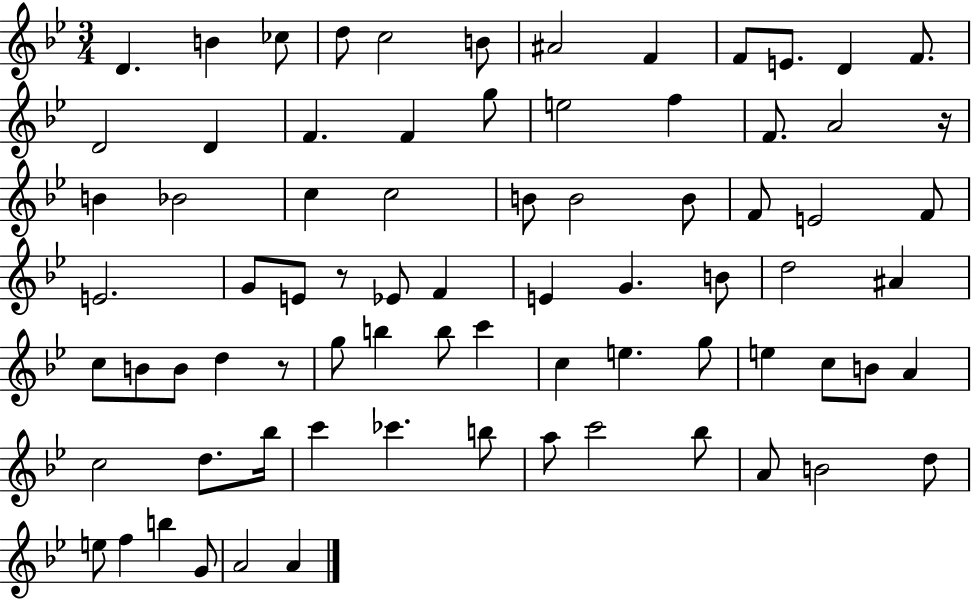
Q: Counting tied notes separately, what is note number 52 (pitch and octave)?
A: G5